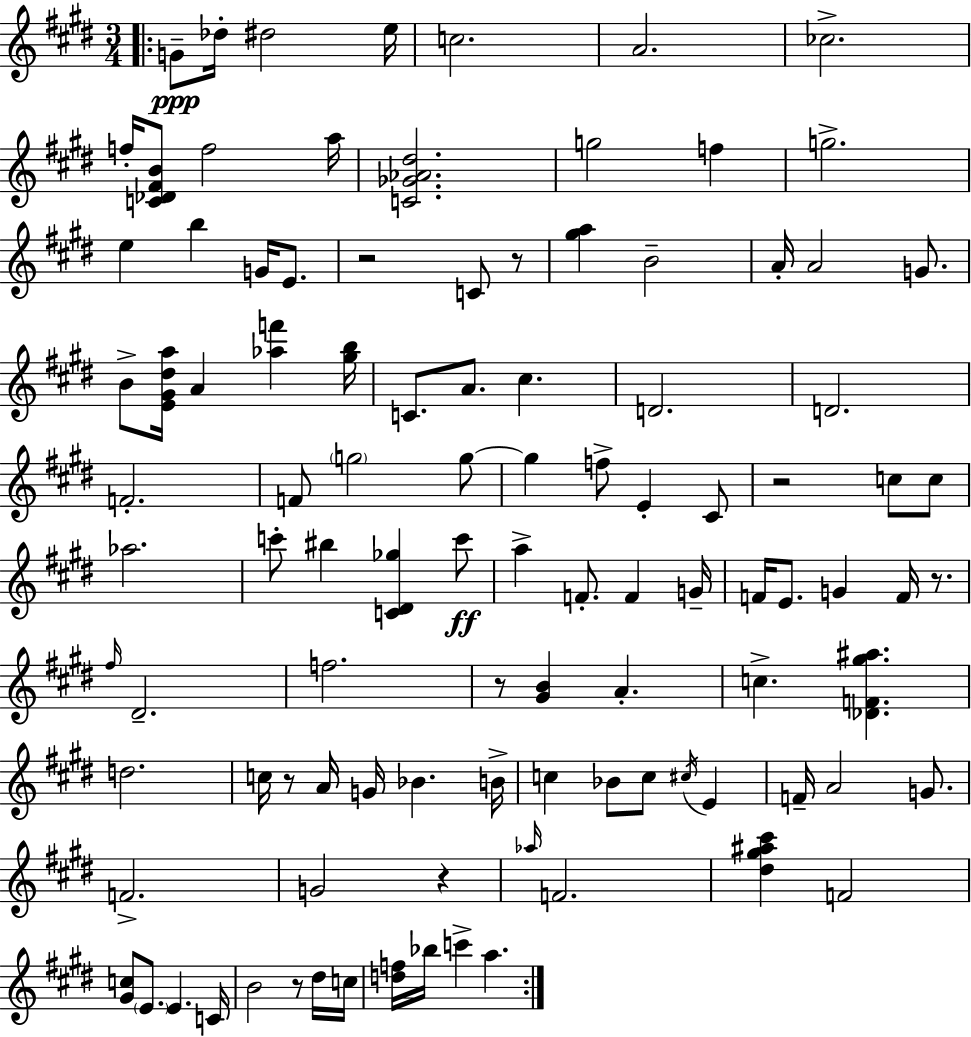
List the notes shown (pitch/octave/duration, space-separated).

G4/e Db5/s D#5/h E5/s C5/h. A4/h. Cb5/h. F5/s [C4,Db4,F#4,B4]/e F5/h A5/s [C4,Gb4,Ab4,D#5]/h. G5/h F5/q G5/h. E5/q B5/q G4/s E4/e. R/h C4/e R/e [G#5,A5]/q B4/h A4/s A4/h G4/e. B4/e [E4,G#4,D#5,A5]/s A4/q [Ab5,F6]/q [G#5,B5]/s C4/e. A4/e. C#5/q. D4/h. D4/h. F4/h. F4/e G5/h G5/e G5/q F5/e E4/q C#4/e R/h C5/e C5/e Ab5/h. C6/e B#5/q [C4,D#4,Gb5]/q C6/e A5/q F4/e. F4/q G4/s F4/s E4/e. G4/q F4/s R/e. {F#5/s} D#4/h. F5/h. R/e [G#4,B4]/q A4/q. C5/q. [Db4,F4,G#5,A#5]/q. D5/h. C5/s R/e A4/s G4/s Bb4/q. B4/s C5/q Bb4/e C5/e {C#5/s} E4/q F4/s A4/h G4/e. F4/h. G4/h R/q {Ab5/s} F4/h. [D#5,G#5,A#5,C#6]/q F4/h [G#4,C5]/e E4/e. E4/q. C4/s B4/h R/e D#5/s C5/s [D5,F5]/s Bb5/s C6/q A5/q.